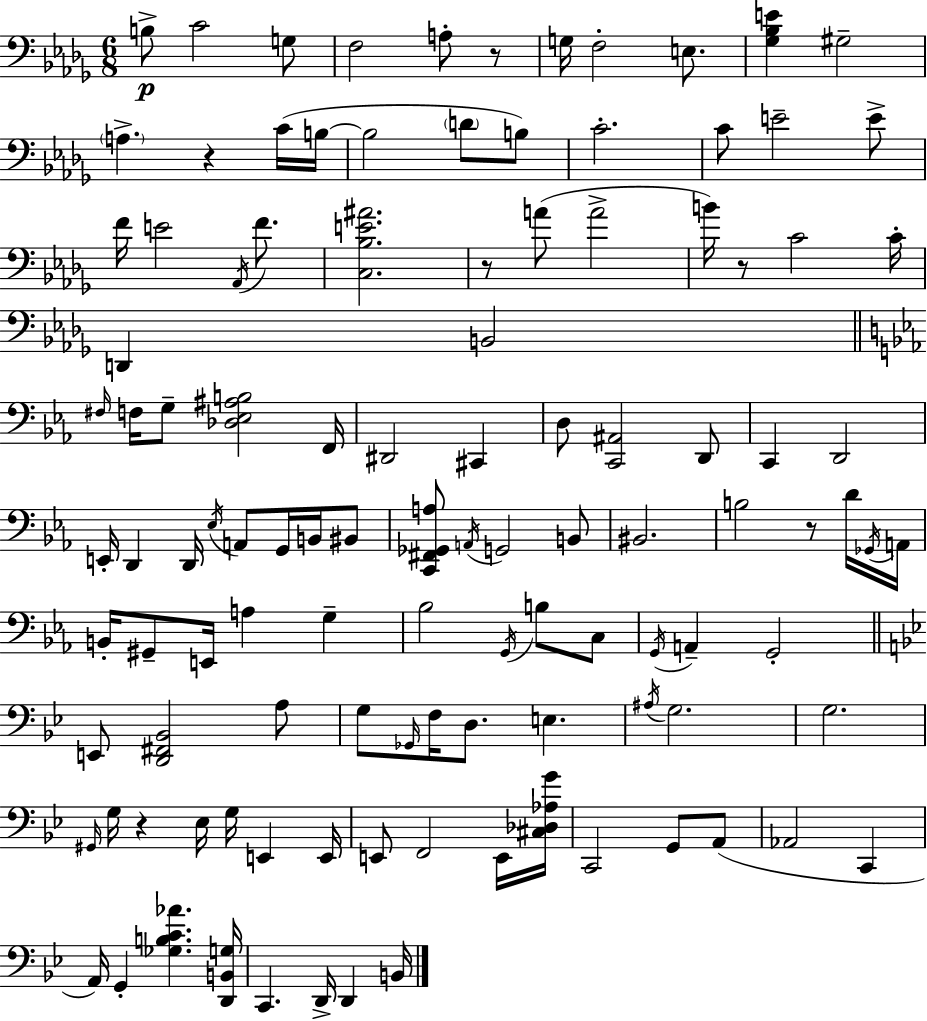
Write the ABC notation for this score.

X:1
T:
M:6/8
L:1/8
K:Bbm clef=bass
!p!!accent!=B, C4 =G, | F,4 .=A, z | =G,/2 .F,4 =E,3/2 | [G,B,=E]2 !tenuto!^G,4 |
!accent!=A,3 z2 (C/2 =B,/2- | =B,4 =D =B,) | .C6 | C !tenuto!=E4 !accent!=E |
F/2 =E4 {/A,,/2} F3/2 | [C,B,=E^A]6 | z (=A !accent!=A4 | =B/2) z C4 .C/2 |
=D,,2 =B,,4 ||
K:Eb clef=bass
{^F,/2} =F,/2 !tenuto!G, [_D,E,^A,=B,]4 =F,,/2 | ^D,,4 ^C,,2 | D, [C,,^A,,]4 D,, | C,,2 D,,4 |
.=E,,/2 D,,2 D,,/2 {/_E,/2} =A,, G,,/2 =B,,/2 ^B,, | [C,,^F,,_G,,=A,] {/=A,,/2} =G,,4 =B,, | ^B,,6 | =B,4 z D/2 {/_G,,/2} =A,,/2 |
.=B,,/2 !tenuto!^G,, =E,,/2 =A,2 !tenuto!=G,2 | B,4 {/G,,/2} =B, C, | {/G,,/2} !tenuto!=A,,2 .G,,4 ||
K:Bb clef=bass
=E,, [D,,^F,,B,,]4 A, | G, {_G,,/2} F,/2 D,3/2 =E,3 | {/^A,/2} G,6 | G,6 |
{^G,,/2} =G,/2 z2 E,/2 =G,/2 =E,,2 =E,,/2 | =E,, F,,4 =E,,/2 [^C,_D,_A,G]/2 | C,,4 G,, (A,, | _A,,4 C,,2 |
A,,/2) .G,,2 [_G,=B,C_A]3 [D,,=B,,=G,]/2 | C,,3 !accent!D,,/2 D,,2 =B,,/2 |]